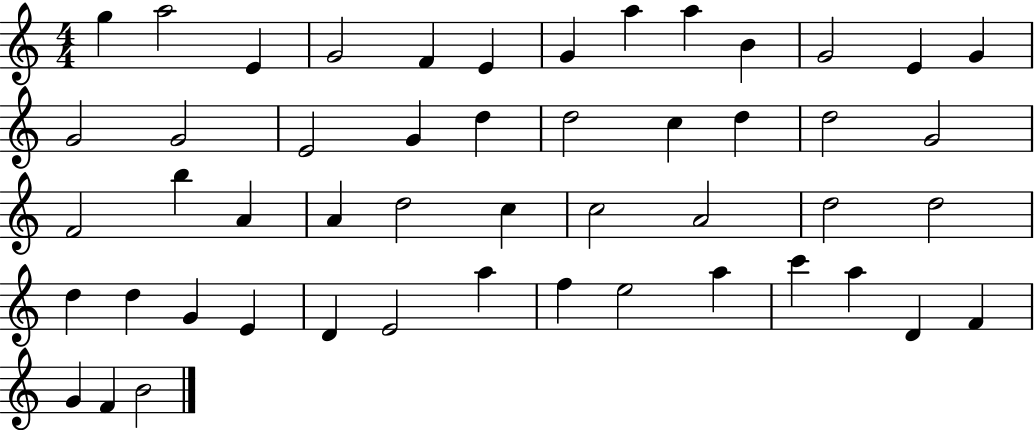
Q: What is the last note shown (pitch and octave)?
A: B4